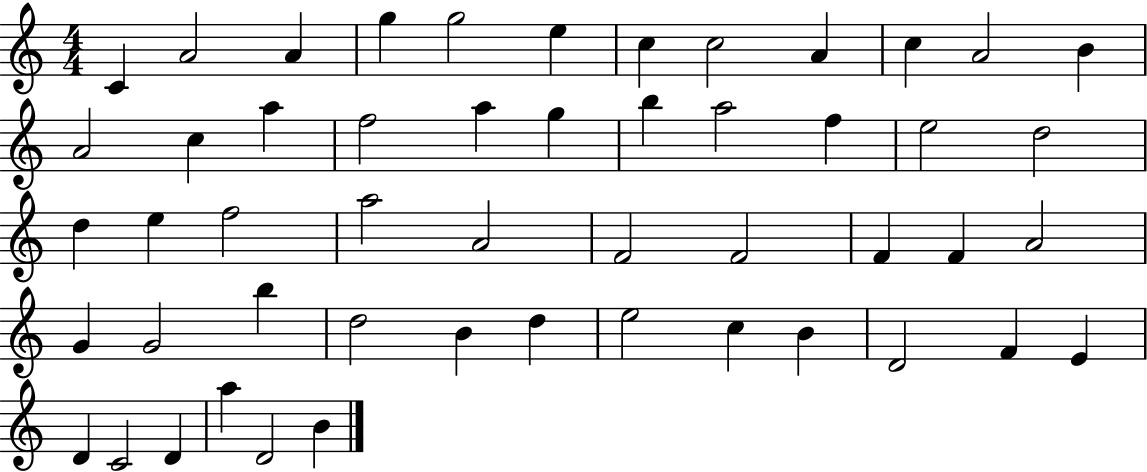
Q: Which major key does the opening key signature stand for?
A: C major